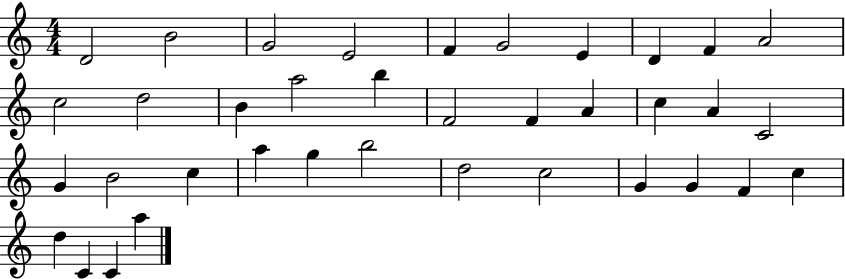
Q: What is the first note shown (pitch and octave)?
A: D4